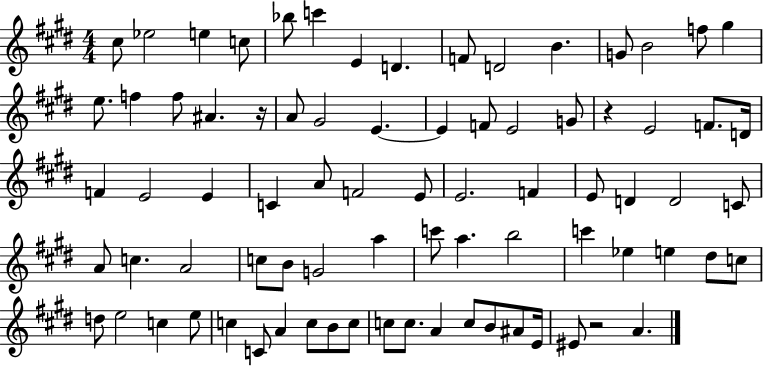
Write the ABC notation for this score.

X:1
T:
M:4/4
L:1/8
K:E
c _e4 =e2 =c | _b =c'2 E2 =D3 | =F =D4 B3 | =G B4 =f ^g2 |
e3/2 =f2 =f ^A3 z/2 | A G4 E3- | E2 =F E4 =G | z2 E4 =F3/2 =D/2 |
=F2 E4 E2 | =C2 A =F4 E | E6 =F2 | E =D2 =D4 =C |
A =c3 A4 | =c B =G4 a2 | =c' a3 b4 | =c'2 _e2 =e2 d =c |
=d e4 =c2 e | =c2 =C A2 =c B =c | =c =c3/2 A2 =c B ^A E/2 | ^E z4 A3 |]